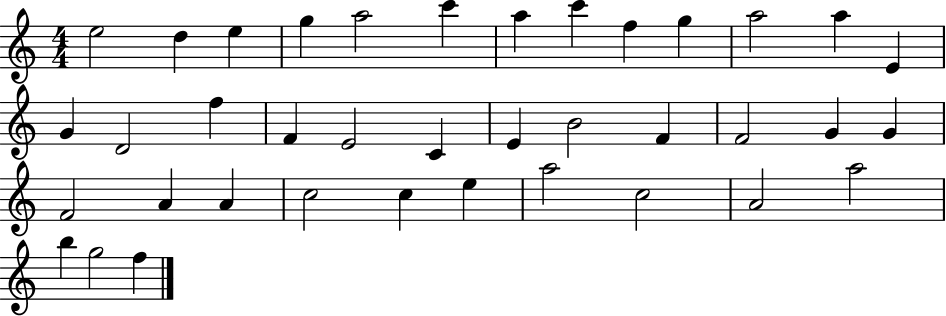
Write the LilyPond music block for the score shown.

{
  \clef treble
  \numericTimeSignature
  \time 4/4
  \key c \major
  e''2 d''4 e''4 | g''4 a''2 c'''4 | a''4 c'''4 f''4 g''4 | a''2 a''4 e'4 | \break g'4 d'2 f''4 | f'4 e'2 c'4 | e'4 b'2 f'4 | f'2 g'4 g'4 | \break f'2 a'4 a'4 | c''2 c''4 e''4 | a''2 c''2 | a'2 a''2 | \break b''4 g''2 f''4 | \bar "|."
}